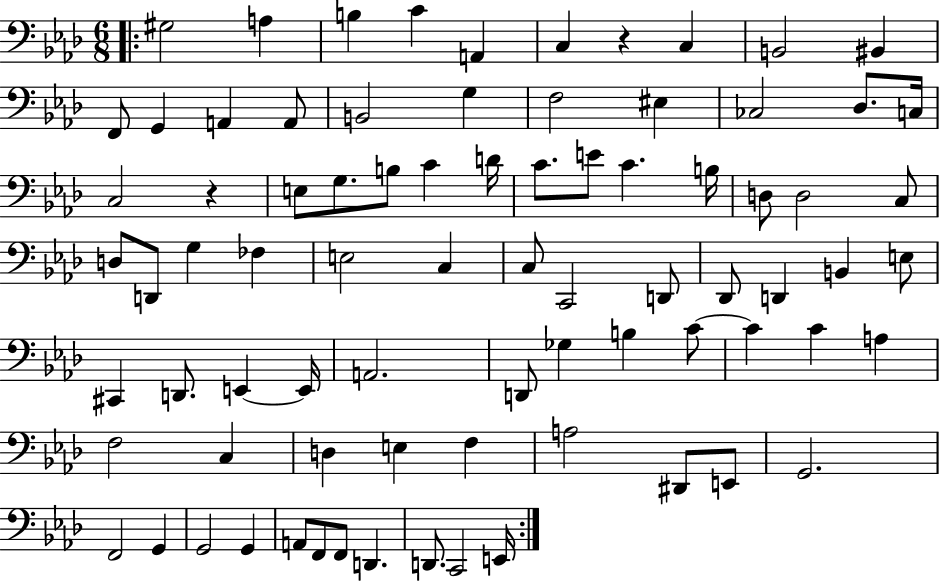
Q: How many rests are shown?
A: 2